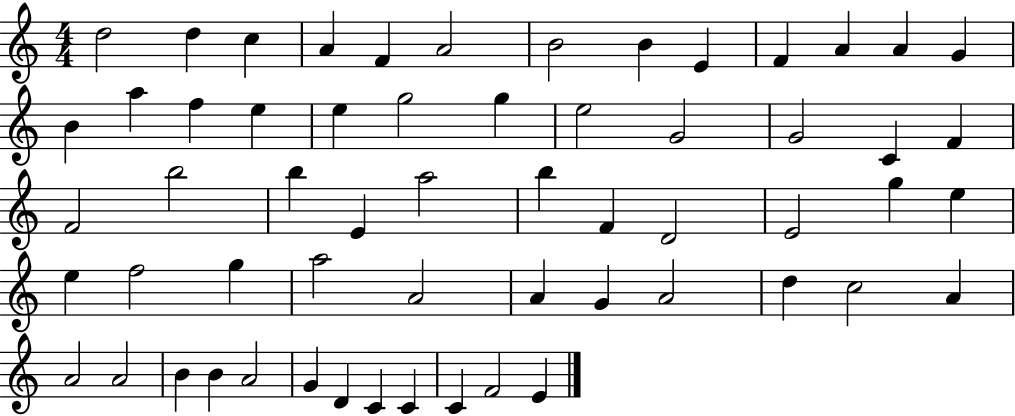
D5/h D5/q C5/q A4/q F4/q A4/h B4/h B4/q E4/q F4/q A4/q A4/q G4/q B4/q A5/q F5/q E5/q E5/q G5/h G5/q E5/h G4/h G4/h C4/q F4/q F4/h B5/h B5/q E4/q A5/h B5/q F4/q D4/h E4/h G5/q E5/q E5/q F5/h G5/q A5/h A4/h A4/q G4/q A4/h D5/q C5/h A4/q A4/h A4/h B4/q B4/q A4/h G4/q D4/q C4/q C4/q C4/q F4/h E4/q